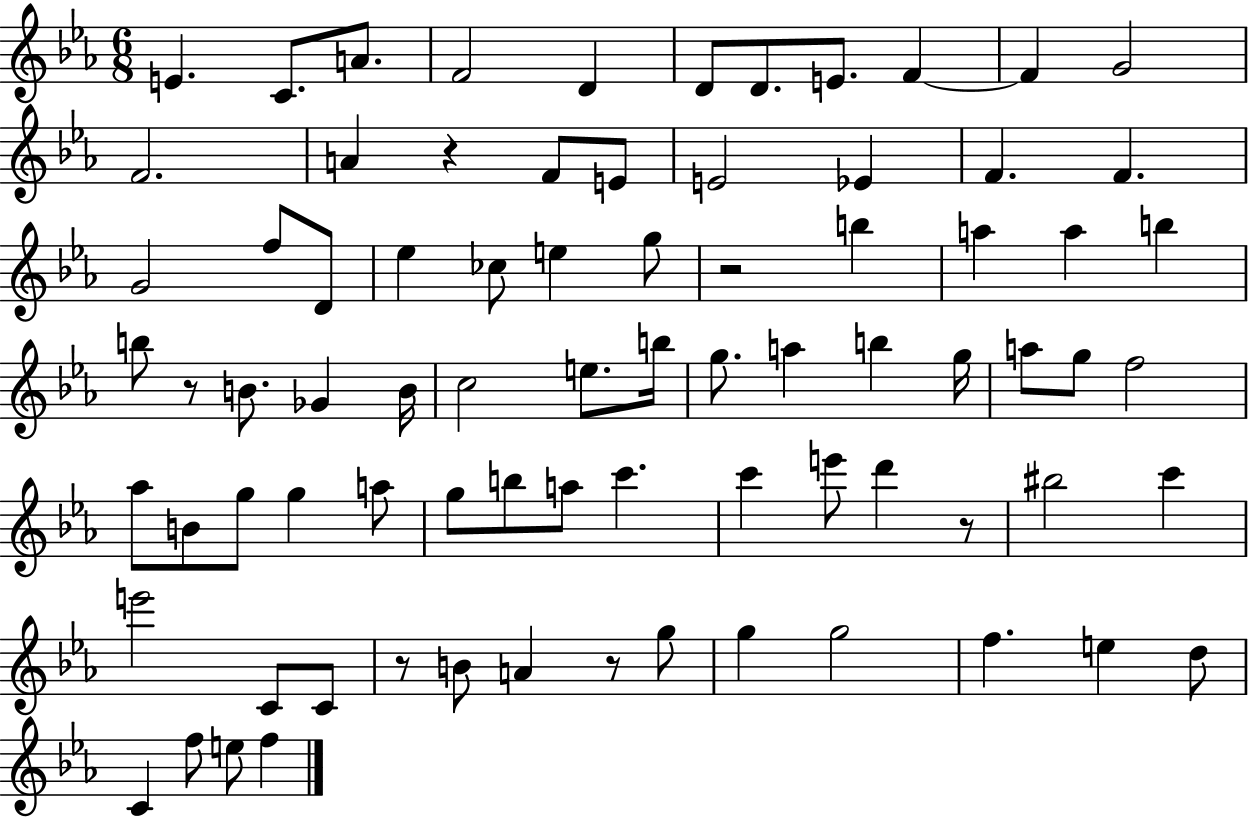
X:1
T:
M:6/8
L:1/8
K:Eb
=E3 C3/2 =A3/2 | F4 D2 | D D3/2 =E3/2 F2- | F2 G4 |
F6 | =A2 z2 F =E | =E4 _E2 | F3 F3 |
G4 f D | e2 _c =e2 g | z4 =b2 | =a2 =a2 =b2 |
=b z =B3/2 _G2 =B/2 | c4 =e3/2 =b/2 | g3/2 =a2 =b2 g/2 | =a g f4 |
a =B g g2 =a | g =b =a c'3 | c'2 =e' d'2 z | ^b4 c'2 |
=e'4 C C | z =B =A2 z g | g2 g4 | f3 =e2 d |
C2 f =e f2 |]